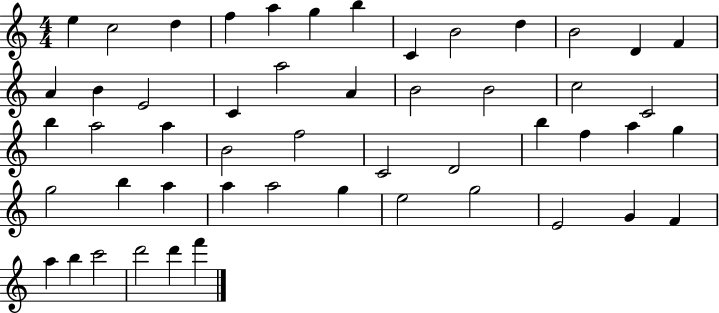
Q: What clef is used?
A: treble